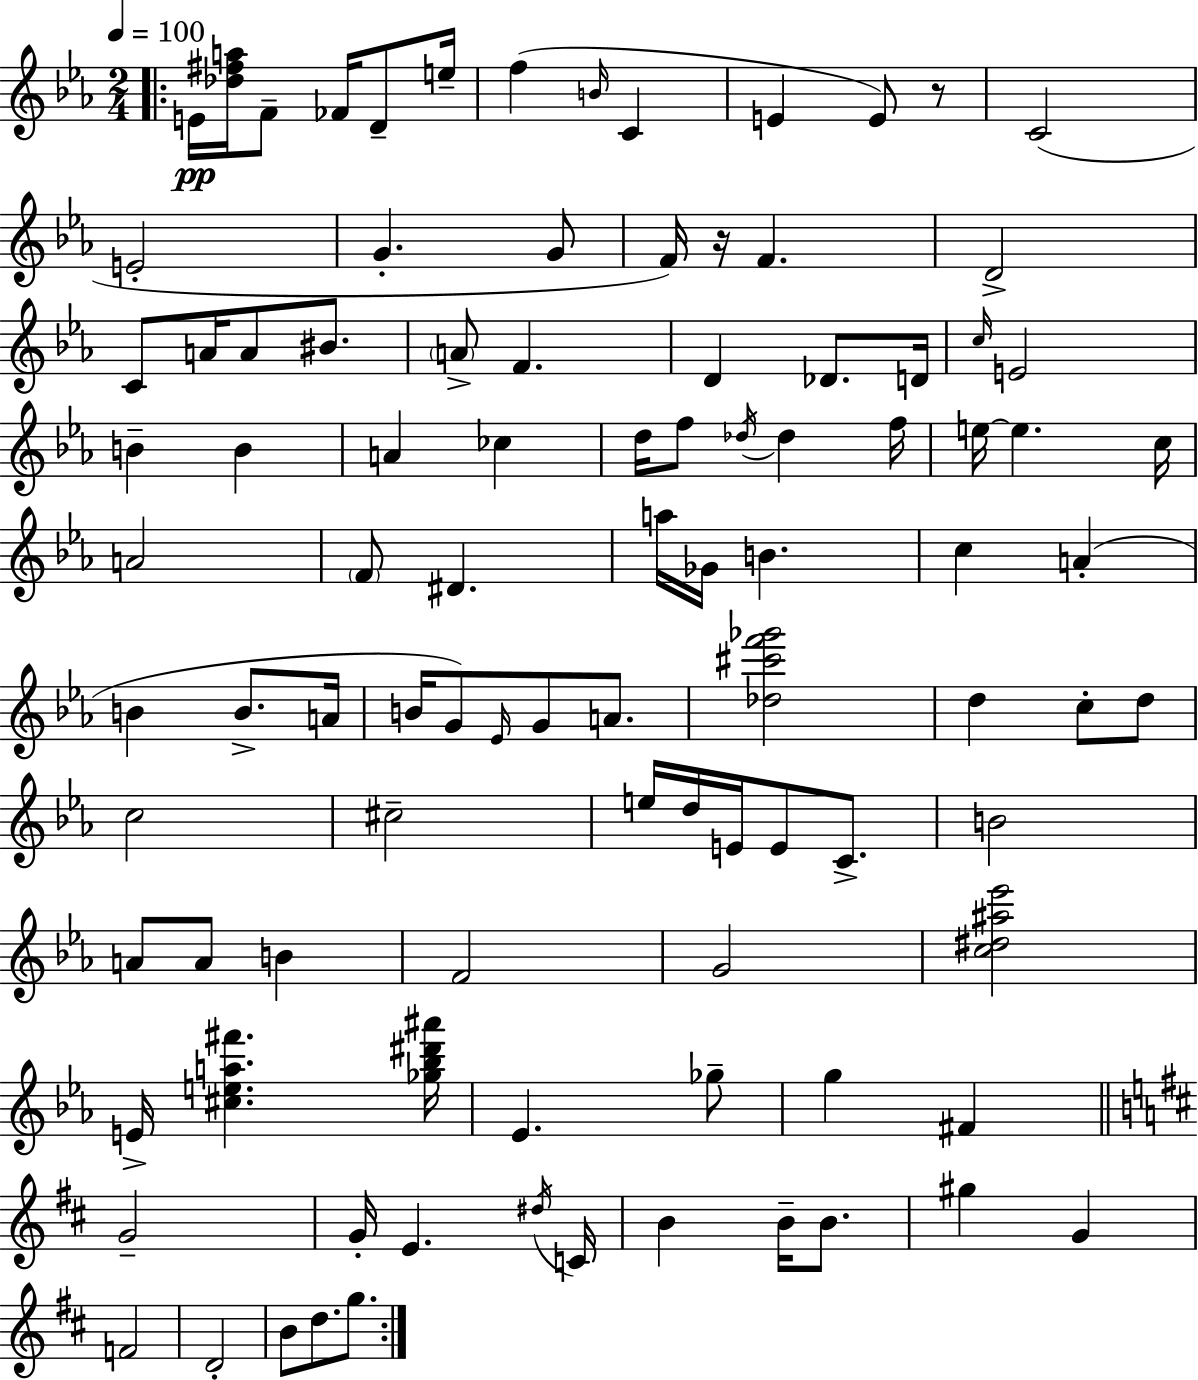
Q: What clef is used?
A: treble